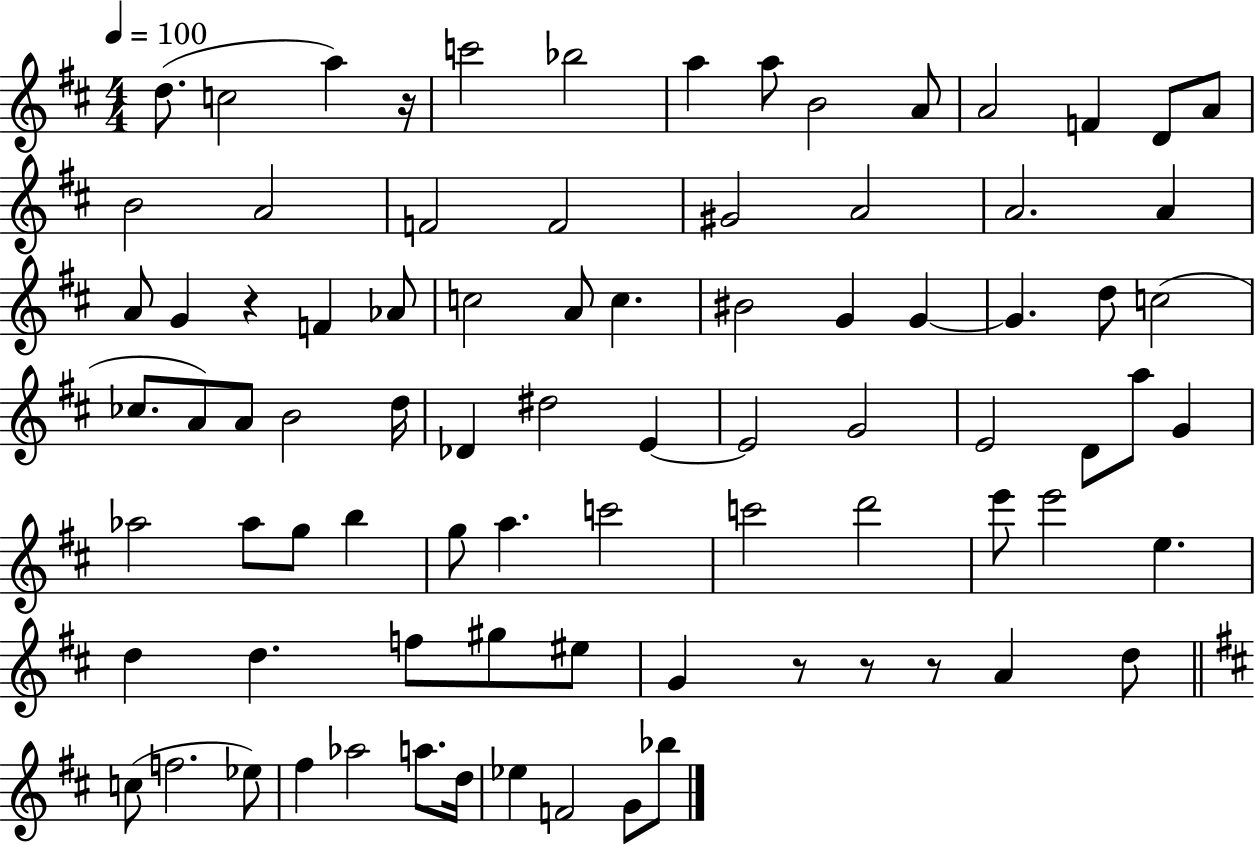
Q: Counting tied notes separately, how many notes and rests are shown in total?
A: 84